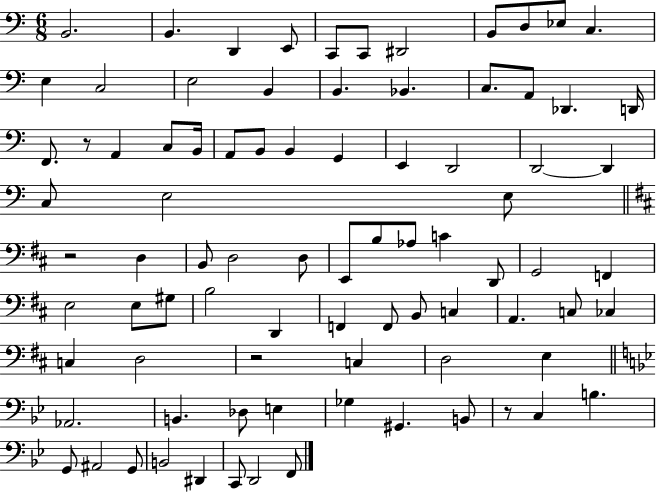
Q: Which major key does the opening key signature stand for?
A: C major